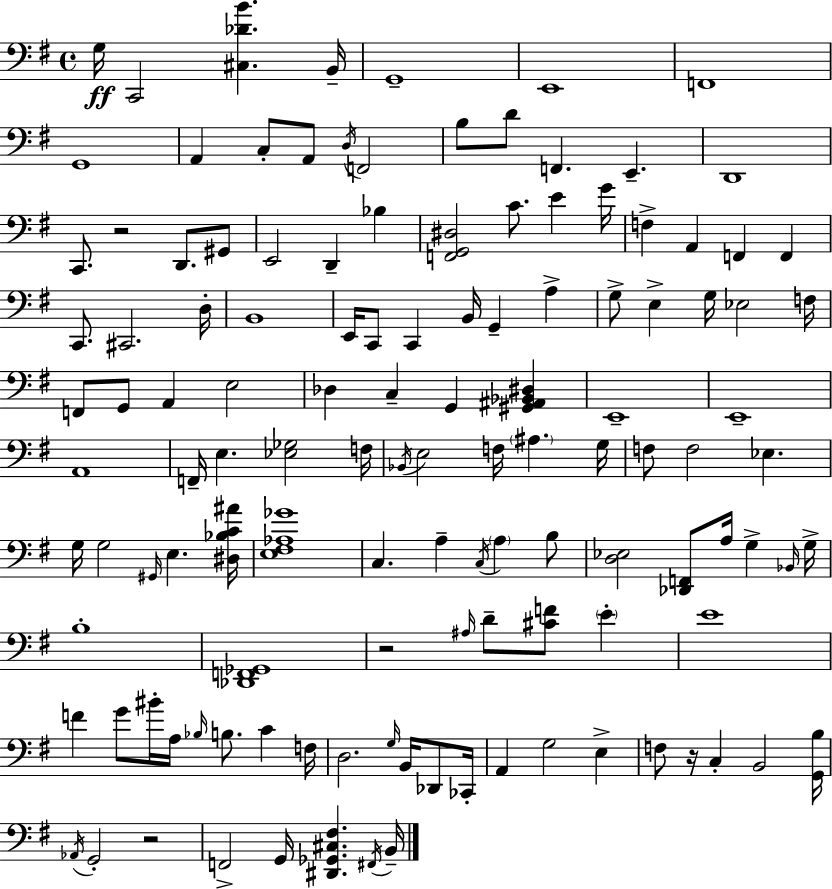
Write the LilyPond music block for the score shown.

{
  \clef bass
  \time 4/4
  \defaultTimeSignature
  \key e \minor
  g16\ff c,2 <cis des' b'>4. b,16-- | g,1-- | e,1 | f,1 | \break g,1 | a,4 c8-. a,8 \acciaccatura { d16 } f,2 | b8 d'8 f,4. e,4.-- | d,1 | \break c,8. r2 d,8. gis,8 | e,2 d,4-- bes4 | <f, g, dis>2 c'8. e'4 g'16 | f4-> a,4 f,4 f,4 | \break c,8. cis,2. d16-. | b,1 | e,16 c,8 c,4 b,16 g,4-- a4-> | g8-> e4-> g16 ees2 f16 | \break f,8 g,8 a,4 e2 | des4 c4-- g,4 <gis, ais, bes, dis>4 | e,1-- | e,1-- | \break a,1 | f,16-- e4. <ees ges>2 f16 | \acciaccatura { bes,16 } e2 f16 \parenthesize ais4. g16 | f8 f2 ees4. | \break g16 g2 \grace { gis,16 } e4. <dis bes c' ais'>16 | <e fis aes ges'>1 | c4. a4-- \acciaccatura { c16 } \parenthesize a4 b8 | <d ees>2 <des, f,>8 a16 g4-> \grace { bes,16 } g16-> | \break b1-. | <des, f, ges,>1 | r2 \grace { ais16 } d'8-- <cis' f'>8 \parenthesize e'4-. | e'1 | \break f'4 g'8 bis'16-. a16 \grace { bes16 } b8. c'4 f16 | d2. \grace { g16 } b,16 des,8 ces,16-. | a,4 g2 e4-> | f8 r16 c4-. b,2 <g, b>16 | \break \acciaccatura { aes,16 } g,2-. r2 | f,2-> g,16 <dis, ges, cis fis>4. \acciaccatura { fis,16 } b,16-- | \bar "|."
}